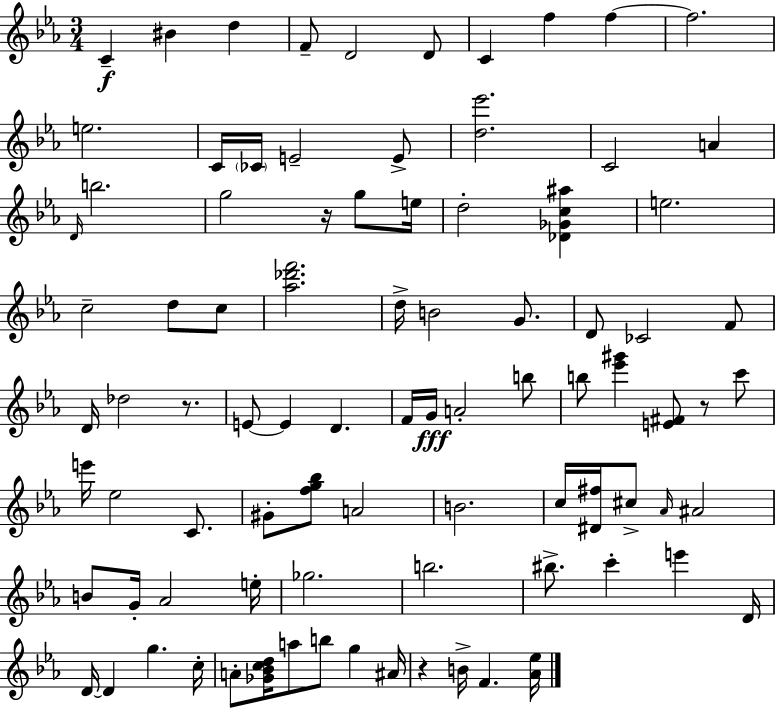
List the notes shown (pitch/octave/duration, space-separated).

C4/q B#4/q D5/q F4/e D4/h D4/e C4/q F5/q F5/q F5/h. E5/h. C4/s Cb4/s E4/h E4/e [D5,Eb6]/h. C4/h A4/q {D4/s} B5/h. G5/h R/s G5/e E5/s D5/h [Db4,Gb4,C5,A#5]/q E5/h. C5/h D5/e C5/e [Ab5,Db6,F6]/h. D5/s B4/h G4/e. D4/e Cb4/h F4/e D4/s Db5/h R/e. E4/e E4/q D4/q. F4/s G4/s A4/h B5/e B5/e [Eb6,G#6]/q [E4,F#4]/e R/e C6/e E6/s Eb5/h C4/e. G#4/e [F5,G5,Bb5]/e A4/h B4/h. C5/s [D#4,F#5]/s C#5/e {Ab4/s} A#4/h B4/e G4/s Ab4/h E5/s Gb5/h. B5/h. B#5/e. C6/q E6/q D4/s D4/s D4/q G5/q. C5/s A4/e [Gb4,Bb4,C5,D5]/s A5/e B5/e G5/q A#4/s R/q B4/s F4/q. [Ab4,Eb5]/s